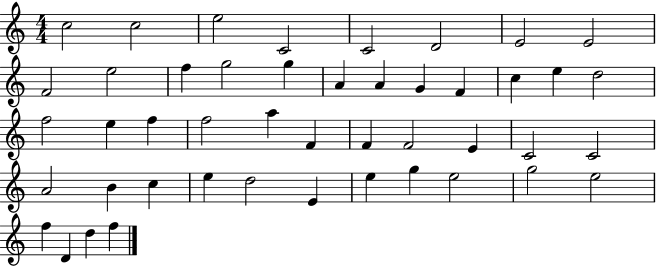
C5/h C5/h E5/h C4/h C4/h D4/h E4/h E4/h F4/h E5/h F5/q G5/h G5/q A4/q A4/q G4/q F4/q C5/q E5/q D5/h F5/h E5/q F5/q F5/h A5/q F4/q F4/q F4/h E4/q C4/h C4/h A4/h B4/q C5/q E5/q D5/h E4/q E5/q G5/q E5/h G5/h E5/h F5/q D4/q D5/q F5/q